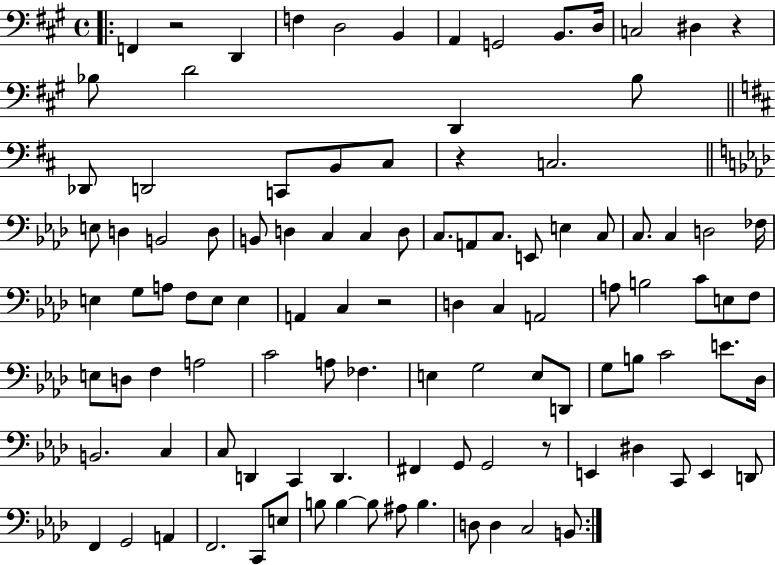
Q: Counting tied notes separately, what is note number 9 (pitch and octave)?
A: D3